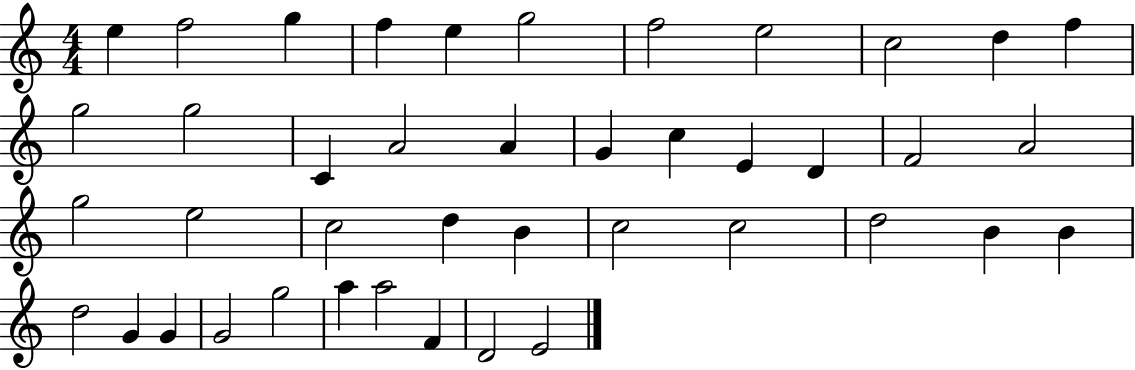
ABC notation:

X:1
T:
M:4/4
L:1/8
K:C
e2 f4 g2 | f2 e2 g4 | f4 e4 | c4 d2 f2 |
g4 g4 | C2 A4 A2 | G2 c2 E2 D2 | F4 A4 |
g4 e4 | c4 d2 B2 | c4 c4 | d4 B2 B2 |
d4 G2 G2 | G4 g4 | a2 a4 F2 | D4 E4 |]